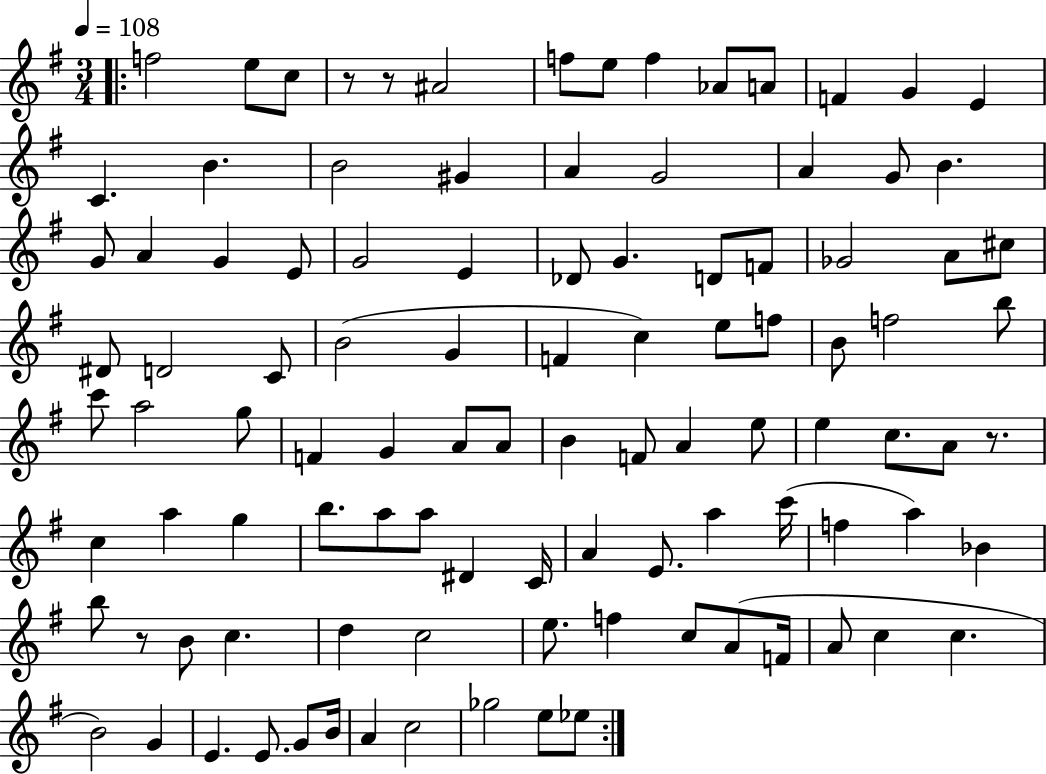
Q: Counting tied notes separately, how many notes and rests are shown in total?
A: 103